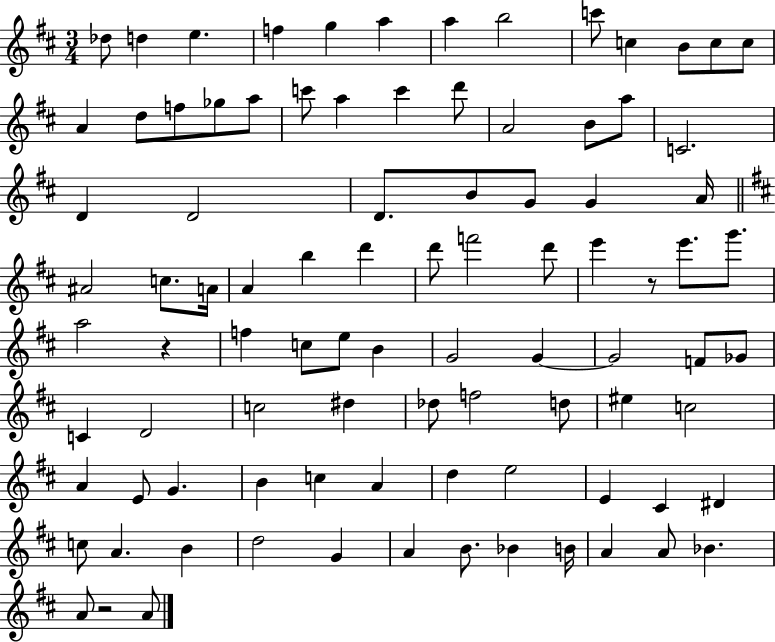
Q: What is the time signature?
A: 3/4